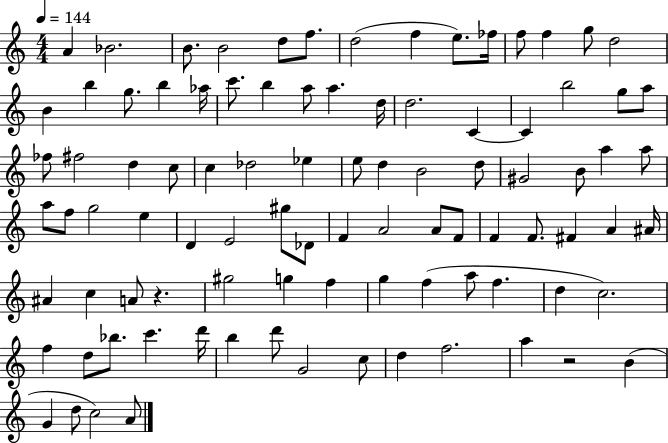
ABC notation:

X:1
T:
M:4/4
L:1/8
Q:1/4=144
K:C
A2 _B6 | B3/2 B4 d f3/2 | (d4 f2 e3/2) _f/2 | f f2 g d4 |
B2 b2 g3/2 b2 _a/2 | c'3/2 b2 a a3 d/2 | d6 C2- | C2 b4 g a |
_f ^f4 d2 c | c2 _d4 _e2 | e d2 B4 d | ^G4 B a2 a |
a f g4 e2 | D2 E4 ^g _D | F2 A4 A F | F2 F3/2 ^F2 A2 ^A/2 |
^A2 c2 =A z3 | ^g4 =g2 f2 | g2 (f2 a f3 | d2 c6) |
f2 d _b3/2 c'3 d'/2 | b2 d' G4 c | d2 f6 | a2 z4 (B2 |
G2 d c4) A |]